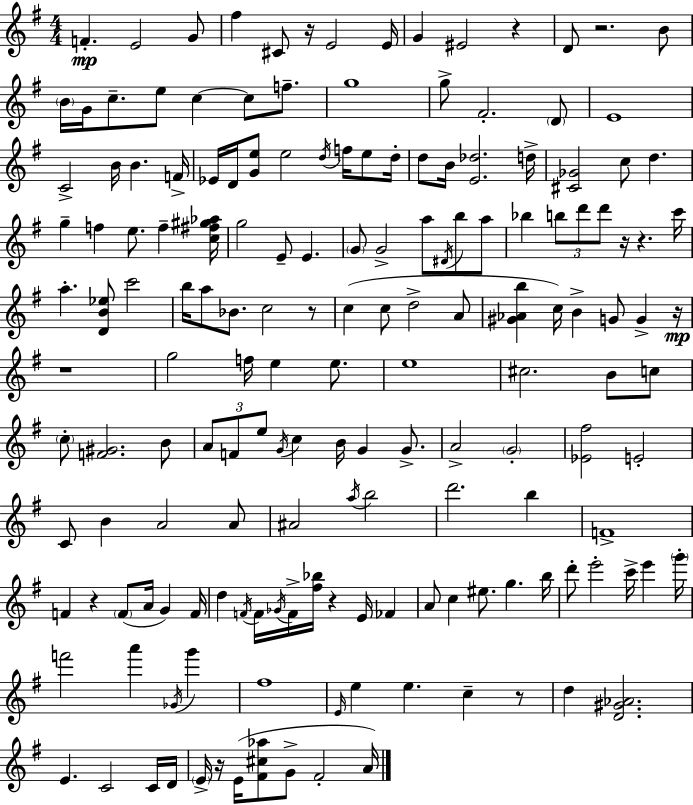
{
  \clef treble
  \numericTimeSignature
  \time 4/4
  \key g \major
  f'4.-.\mp e'2 g'8 | fis''4 cis'8 r16 e'2 e'16 | g'4 eis'2 r4 | d'8 r2. b'8 | \break \parenthesize b'16 g'16 c''8.-- e''8 c''4~ c''8 f''8.-- | g''1 | g''8-> fis'2.-. \parenthesize d'8 | e'1 | \break c'2-> b'16 b'4. f'16-> | ees'16 d'16 <g' e''>8 e''2 \acciaccatura { d''16 } f''16 e''8 d''16-. | d''8 b'16 <e' des''>2. d''16-> | <cis' ges'>2 c''8 d''4. | \break g''4-- f''4 e''8. f''4-- <c'' fis'' gis'' aes''>16 | g''2 e'8-- e'4. | \parenthesize g'8 g'2-> a''8 \acciaccatura { dis'16 } b''8 a''8 | bes''4 \tuplet 3/2 { b''8 d'''8 d'''8 } r16 r4. c'''16 | \break a''4.-. <d' b' ees''>8 c'''2 | b''16 a''8 bes'8. c''2 r8 | c''4( c''8 d''2-> a'8 | <gis' aes' b''>4 c''16) b'4-> g'8 g'4-> r16\mp | \break r1 | g''2 f''16 e''4 e''8. | e''1 | cis''2. b'8 c''8 | \break \parenthesize c''8-. <f' gis'>2. b'8 | \tuplet 3/2 { a'8 f'8 e''8 } \acciaccatura { g'16 } c''4 b'16 g'4 g'8.-> | a'2-> \parenthesize g'2-. | <ees' fis''>2 e'2-. | \break c'8 b'4 a'2 a'8 | ais'2 \acciaccatura { a''16 } b''2 | d'''2. b''4 | f'1-> | \break f'4 r4 \parenthesize f'8( a'16 g'4) f'16 | d''4 \acciaccatura { f'16 } f'16 \acciaccatura { ges'16 } f'16-> <fis'' bes''>16 r4 e'16 fes'4 | a'8 c''4 eis''8. g''4. b''16 | d'''8-. e'''2-. c'''16-> e'''4 \parenthesize g'''16-. | \break f'''2 a'''4 \acciaccatura { ges'16 } g'''4 | fis''1 | \grace { e'16 } e''4 e''4. c''4-- r8 | d''4 <d' gis' aes'>2. | \break e'4. c'2 c'16 d'16 | \parenthesize e'16-> r16 e'16( <fis' cis'' aes''>8 g'8-> fis'2-. a'16) | \bar "|."
}